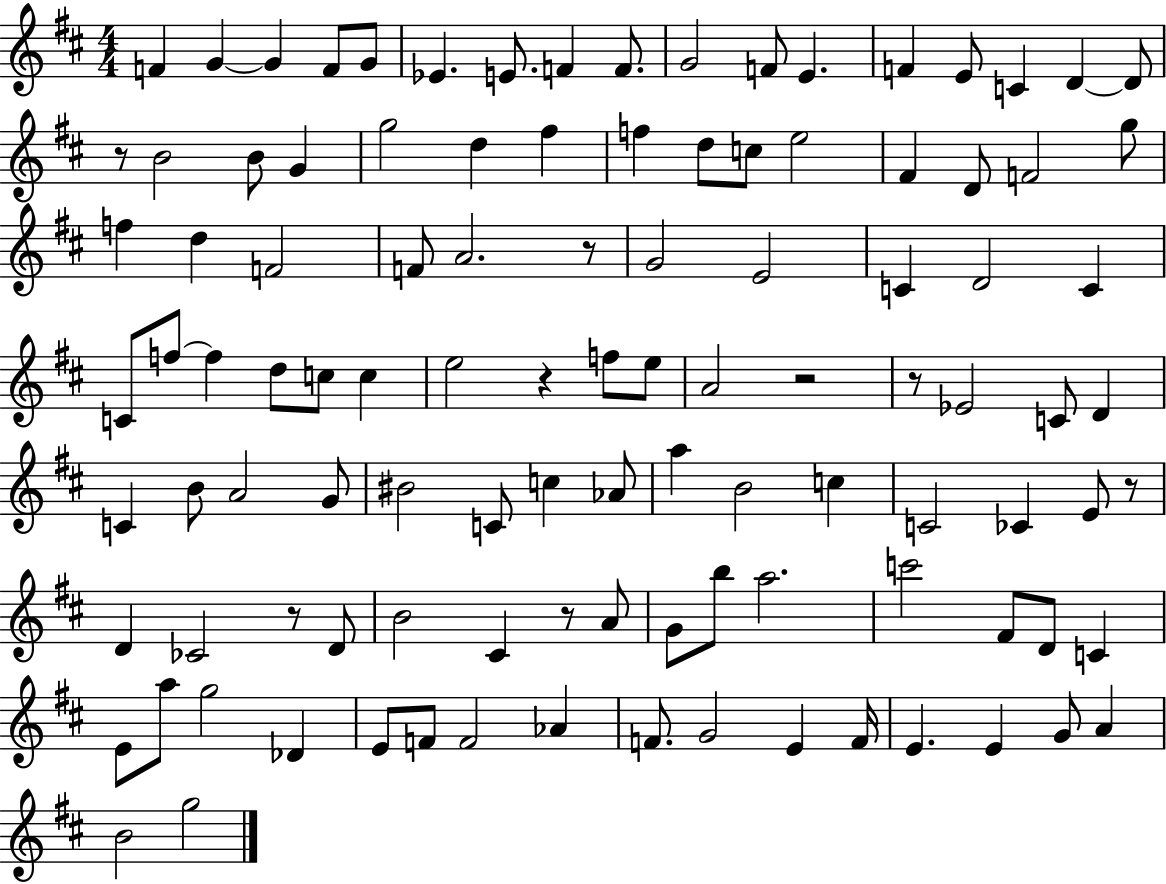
{
  \clef treble
  \numericTimeSignature
  \time 4/4
  \key d \major
  f'4 g'4~ g'4 f'8 g'8 | ees'4. e'8. f'4 f'8. | g'2 f'8 e'4. | f'4 e'8 c'4 d'4~ d'8 | \break r8 b'2 b'8 g'4 | g''2 d''4 fis''4 | f''4 d''8 c''8 e''2 | fis'4 d'8 f'2 g''8 | \break f''4 d''4 f'2 | f'8 a'2. r8 | g'2 e'2 | c'4 d'2 c'4 | \break c'8 f''8~ f''4 d''8 c''8 c''4 | e''2 r4 f''8 e''8 | a'2 r2 | r8 ees'2 c'8 d'4 | \break c'4 b'8 a'2 g'8 | bis'2 c'8 c''4 aes'8 | a''4 b'2 c''4 | c'2 ces'4 e'8 r8 | \break d'4 ces'2 r8 d'8 | b'2 cis'4 r8 a'8 | g'8 b''8 a''2. | c'''2 fis'8 d'8 c'4 | \break e'8 a''8 g''2 des'4 | e'8 f'8 f'2 aes'4 | f'8. g'2 e'4 f'16 | e'4. e'4 g'8 a'4 | \break b'2 g''2 | \bar "|."
}